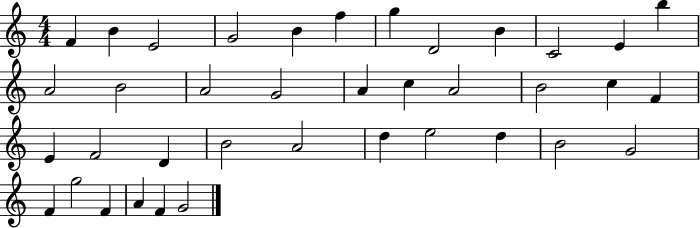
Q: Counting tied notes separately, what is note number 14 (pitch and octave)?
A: B4